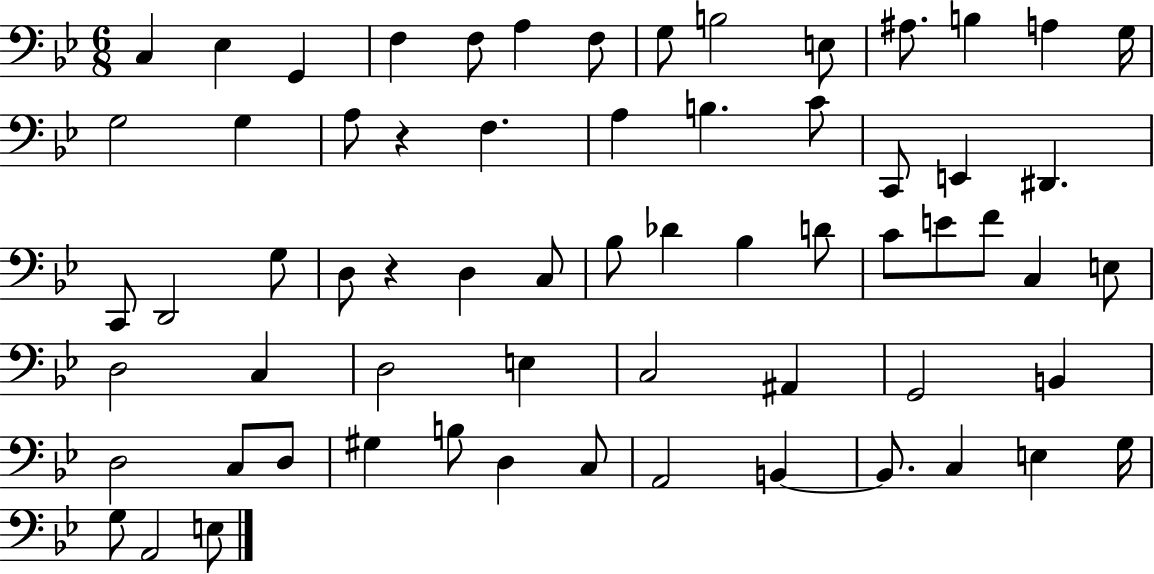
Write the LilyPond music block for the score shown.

{
  \clef bass
  \numericTimeSignature
  \time 6/8
  \key bes \major
  c4 ees4 g,4 | f4 f8 a4 f8 | g8 b2 e8 | ais8. b4 a4 g16 | \break g2 g4 | a8 r4 f4. | a4 b4. c'8 | c,8 e,4 dis,4. | \break c,8 d,2 g8 | d8 r4 d4 c8 | bes8 des'4 bes4 d'8 | c'8 e'8 f'8 c4 e8 | \break d2 c4 | d2 e4 | c2 ais,4 | g,2 b,4 | \break d2 c8 d8 | gis4 b8 d4 c8 | a,2 b,4~ | b,8. c4 e4 g16 | \break g8 a,2 e8 | \bar "|."
}